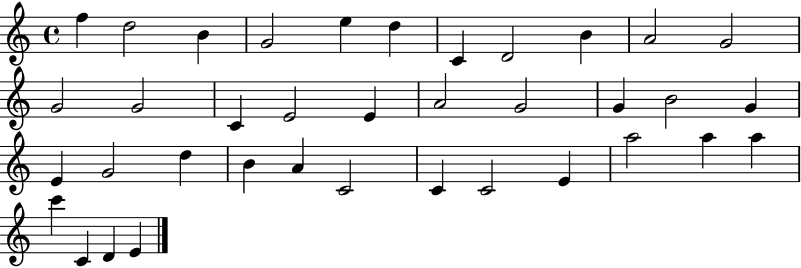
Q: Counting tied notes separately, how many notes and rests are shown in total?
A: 37